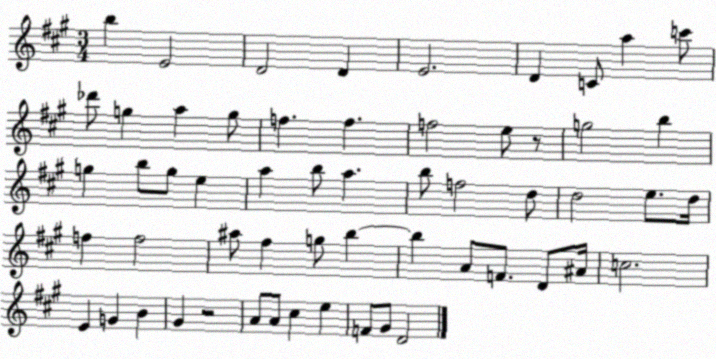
X:1
T:
M:3/4
L:1/8
K:A
b2 E4 | D4 D2 | E6 | D2 =C a2 =c' |
_d' =g2 a2 =g | =f3 =f3 | =f4 e z | =g4 b2 |
=g2 b =g e2 | a2 b a3 | b =f4 d | d4 e3/2 d/2 |
=f2 =f4 | ^a f2 =g b2- | b2 A =F3/2 D ^A/2 | =c6 |
E2 =G2 B2 | G2 z4 | A A c2 e2 | =F G D4 |]